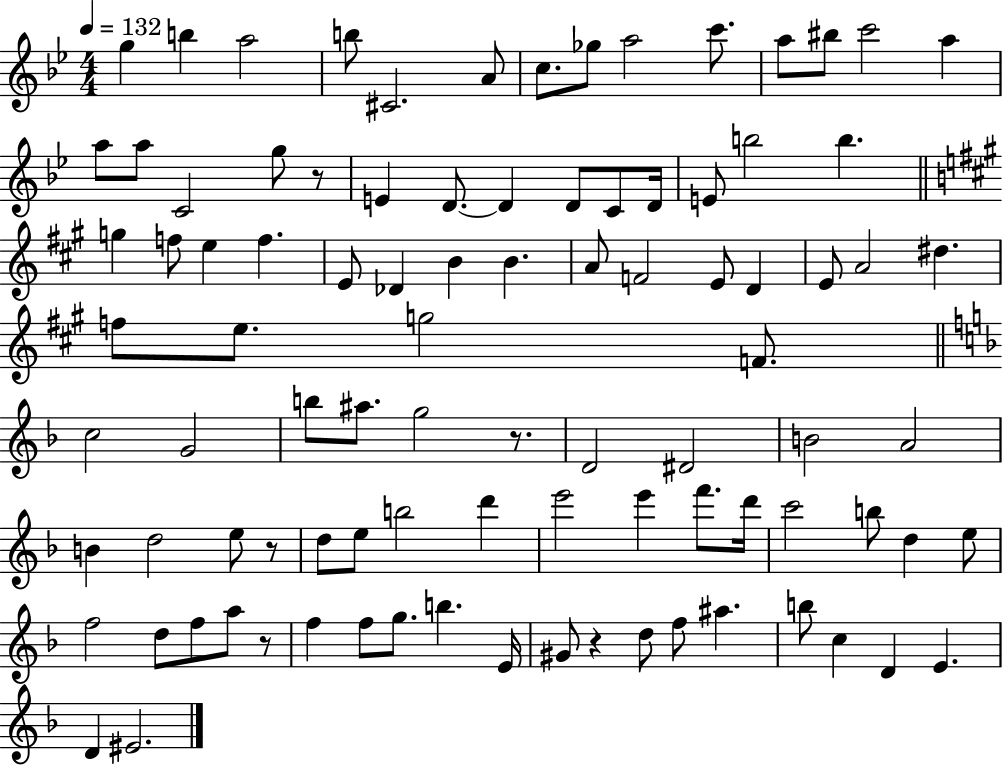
G5/q B5/q A5/h B5/e C#4/h. A4/e C5/e. Gb5/e A5/h C6/e. A5/e B#5/e C6/h A5/q A5/e A5/e C4/h G5/e R/e E4/q D4/e. D4/q D4/e C4/e D4/s E4/e B5/h B5/q. G5/q F5/e E5/q F5/q. E4/e Db4/q B4/q B4/q. A4/e F4/h E4/e D4/q E4/e A4/h D#5/q. F5/e E5/e. G5/h F4/e. C5/h G4/h B5/e A#5/e. G5/h R/e. D4/h D#4/h B4/h A4/h B4/q D5/h E5/e R/e D5/e E5/e B5/h D6/q E6/h E6/q F6/e. D6/s C6/h B5/e D5/q E5/e F5/h D5/e F5/e A5/e R/e F5/q F5/e G5/e. B5/q. E4/s G#4/e R/q D5/e F5/e A#5/q. B5/e C5/q D4/q E4/q. D4/q E#4/h.